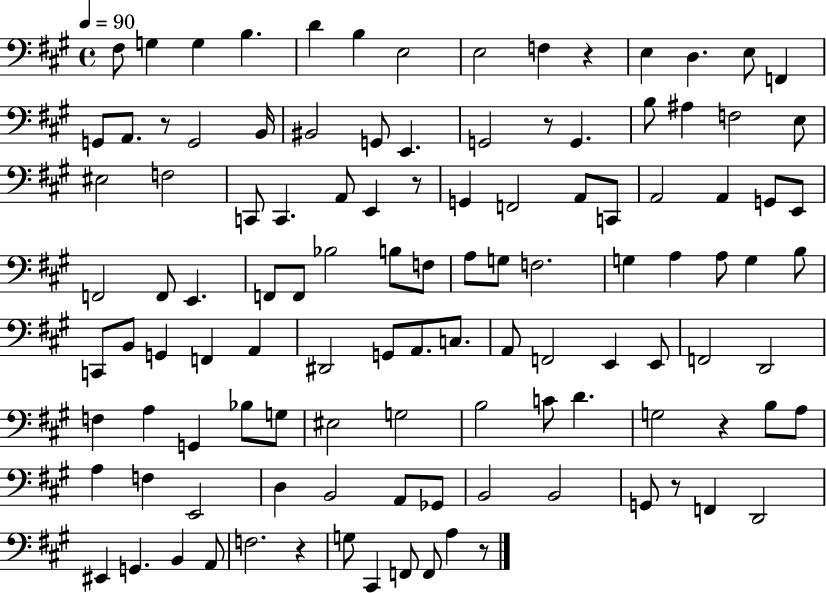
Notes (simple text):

F#3/e G3/q G3/q B3/q. D4/q B3/q E3/h E3/h F3/q R/q E3/q D3/q. E3/e F2/q G2/e A2/e. R/e G2/h B2/s B#2/h G2/e E2/q. G2/h R/e G2/q. B3/e A#3/q F3/h E3/e E#3/h F3/h C2/e C2/q. A2/e E2/q R/e G2/q F2/h A2/e C2/e A2/h A2/q G2/e E2/e F2/h F2/e E2/q. F2/e F2/e Bb3/h B3/e F3/e A3/e G3/e F3/h. G3/q A3/q A3/e G3/q B3/e C2/e B2/e G2/q F2/q A2/q D#2/h G2/e A2/e. C3/e. A2/e F2/h E2/q E2/e F2/h D2/h F3/q A3/q G2/q Bb3/e G3/e E#3/h G3/h B3/h C4/e D4/q. G3/h R/q B3/e A3/e A3/q F3/q E2/h D3/q B2/h A2/e Gb2/e B2/h B2/h G2/e R/e F2/q D2/h E#2/q G2/q. B2/q A2/e F3/h. R/q G3/e C#2/q F2/e F2/e A3/q R/e